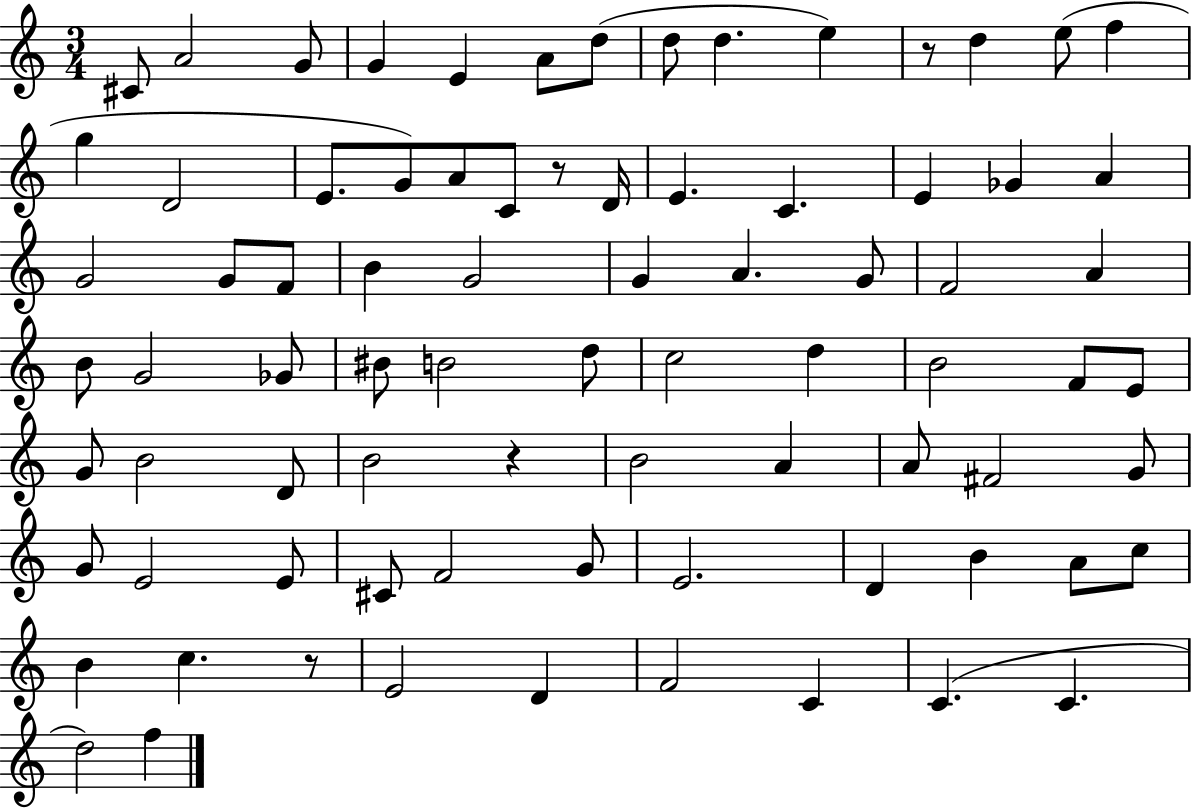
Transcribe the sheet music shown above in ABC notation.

X:1
T:
M:3/4
L:1/8
K:C
^C A4 G | G2 E2 A (d | d d3 e2) | z d2 (e f2 |
g2 D4 | E3/2 G) A C z D/2 | E3 C3 | E2 _G2 A2 |
G4 G F | B2 G4 | G2 A3 G | F4 A2 |
B G4 _G | ^B =B4 d | c4 d2 | B4 F E |
G B4 D | B4 z2 | B4 A2 | A ^F4 G |
G E4 E | ^C F4 G | E6 | D2 B2 A c |
B2 c3 z | E4 D2 | F4 C2 | (C3 C3 |
d4) f2 |]